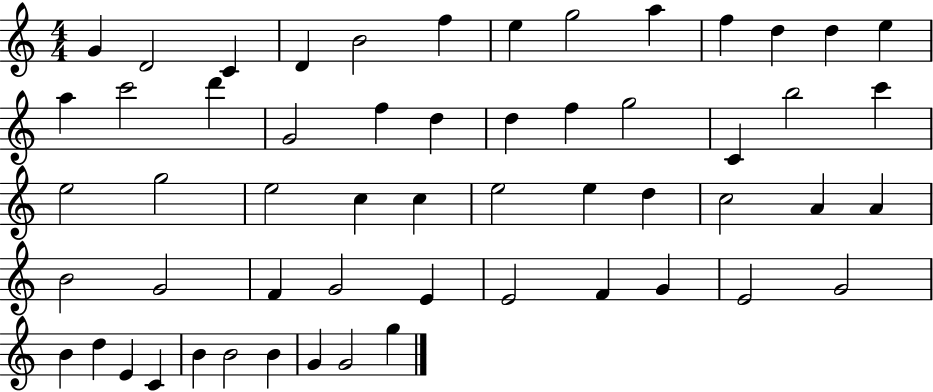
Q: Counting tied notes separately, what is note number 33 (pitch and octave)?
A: D5